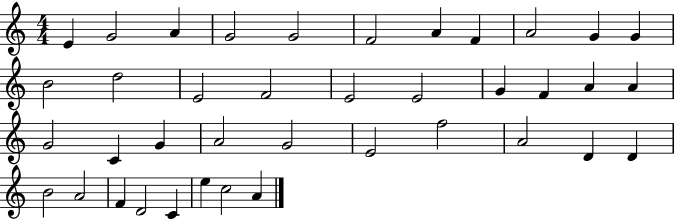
{
  \clef treble
  \numericTimeSignature
  \time 4/4
  \key c \major
  e'4 g'2 a'4 | g'2 g'2 | f'2 a'4 f'4 | a'2 g'4 g'4 | \break b'2 d''2 | e'2 f'2 | e'2 e'2 | g'4 f'4 a'4 a'4 | \break g'2 c'4 g'4 | a'2 g'2 | e'2 f''2 | a'2 d'4 d'4 | \break b'2 a'2 | f'4 d'2 c'4 | e''4 c''2 a'4 | \bar "|."
}